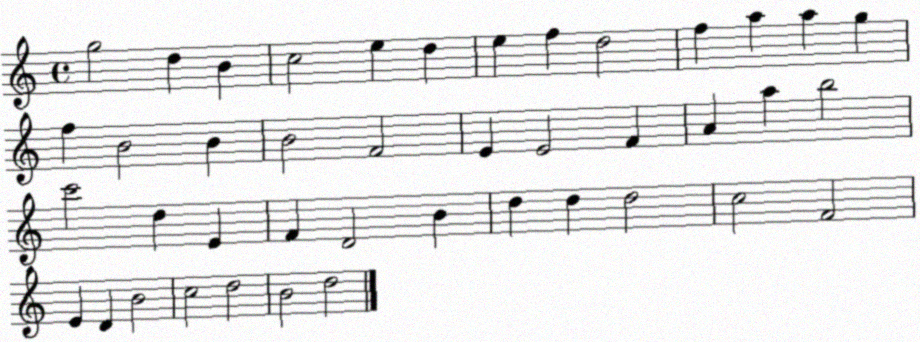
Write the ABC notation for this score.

X:1
T:
M:C
L:1/8
K:C
g4 d2 B2 | c4 e2 d2 | e2 f2 d4 | f2 a2 a2 g2 |
f2 B4 B2 | B4 F4 | E2 E4 F2 | A2 a2 b4 |
c'4 d2 E2 | F2 D4 B2 | d2 d2 d4 | c4 F4 |
E2 D2 B4 | c4 d4 | B4 d4 |]